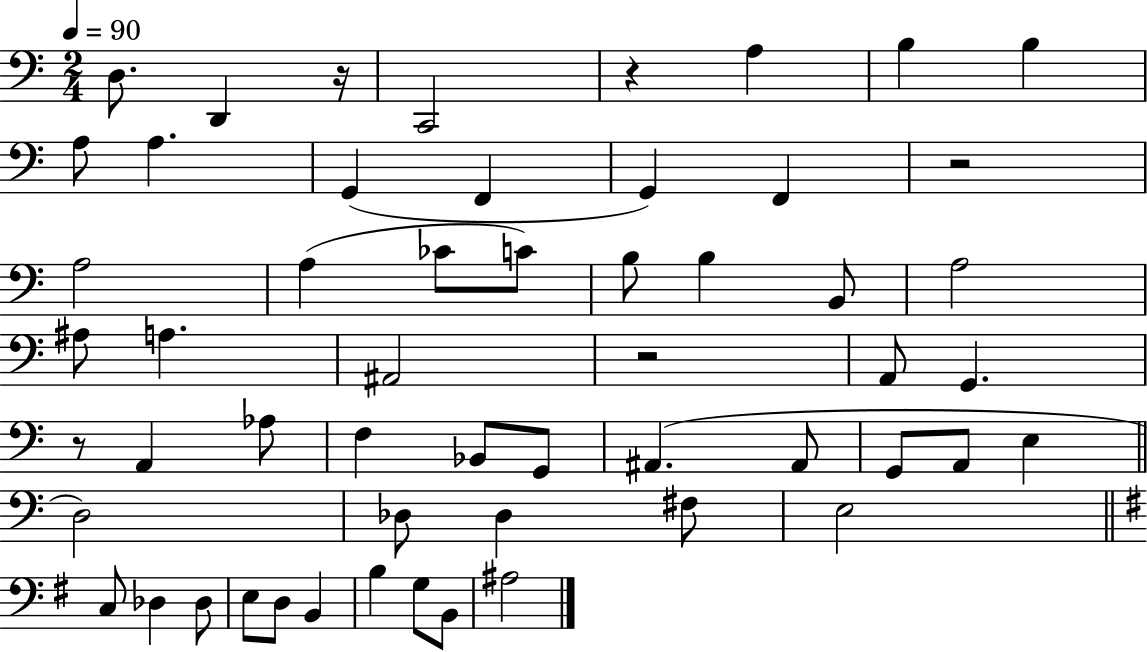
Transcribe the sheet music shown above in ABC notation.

X:1
T:
M:2/4
L:1/8
Q:1/4=90
K:C clef=bass
D,3/2 D,,2 z/2 | C,,4 | z2 A,2 | B,2 B,2 |
A, A,3 | (G,,2 F,,2 | G,,2) F,,2 | z4 |
A,4 | (A,2 _C =C) | B, B,2 B,, | A,4 |
^A, =A,3 | ^A,,4 | z4 | A,, G,,3 |
z A,,2 _A, | F,2 _B,, G,, | (^A,,3 ^A,, | G,, A,, E,2 ||
K:C clef=bass
D,4) | _D, _D,2 ^F, | E,4 ||
K:G clef=bass
C, _D,2 _D, | E, D, B,,2 | B,2 G, B,, | ^A,4 |]